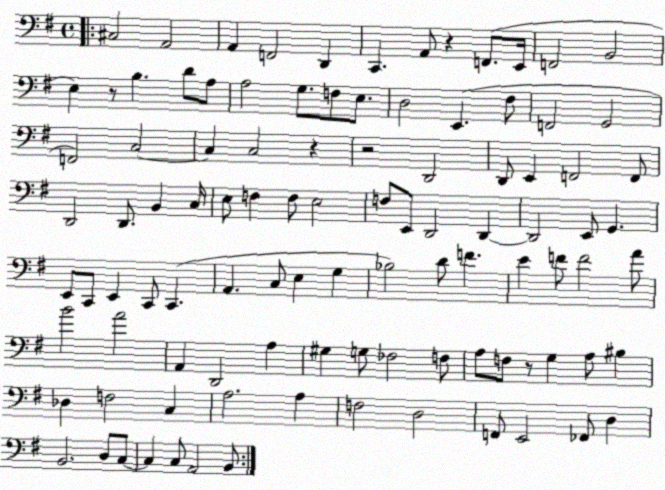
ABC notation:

X:1
T:
M:C
L:1/8
K:G clef=bass
|: ^C,4 A,,4 | A,,2 =F,,4 D,,2 | C,,3 A,, z2 (=F,,3/2 E,,/2 | =F,,4 B,,4 |
E,2) z B,3 D A, | A,4 G,3/2 =F, E,3/2 | D,4 (E,,3 F, | =F,,4 G,,4 |
=F,,4) C,4- | C,2 C,4 z2 | z4 D,,4 | D,, E,,2 =F,,4 =F,, |
D,,4 D,,3/2 B,,2 C,/2 | E, =F,2 =F, E,4 | =F, E,, D,,4 D,,2- | D,,4 E,, G,,3 |
E,, C,, E,,2 C,, (C,,3 | A,,3 C, E,2 G,2 | _B,4) D =F3 | E2 =F =F4 A |
B4 A4 | A,,2 D,,4 A,2 | ^G,2 =G, _F,4 =F, | A, =F, z G,2 A, ^B,2 |
_D,2 =F,4 C,2 | A,6 A,2 | =F,4 D,4 | =F,, E,,4 _F,, D,2 |
B,,6 D, C,- | C,2 C, A,,4 B,, :|